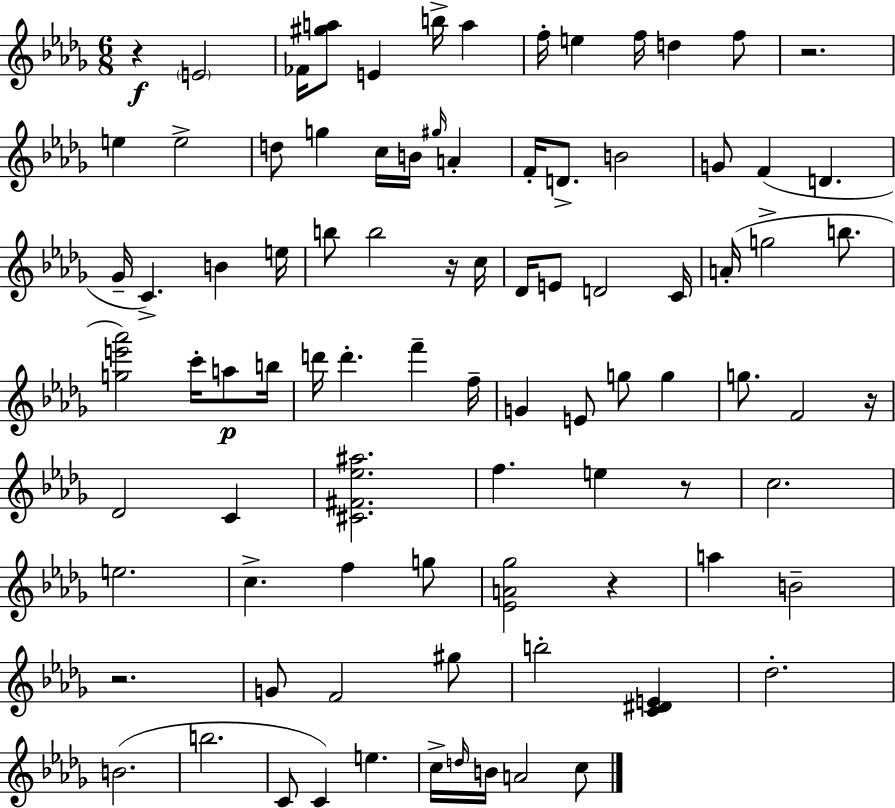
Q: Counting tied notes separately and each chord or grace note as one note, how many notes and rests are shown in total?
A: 89